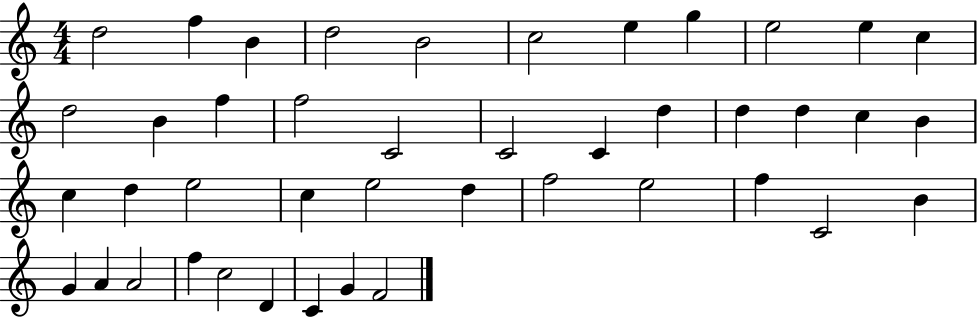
{
  \clef treble
  \numericTimeSignature
  \time 4/4
  \key c \major
  d''2 f''4 b'4 | d''2 b'2 | c''2 e''4 g''4 | e''2 e''4 c''4 | \break d''2 b'4 f''4 | f''2 c'2 | c'2 c'4 d''4 | d''4 d''4 c''4 b'4 | \break c''4 d''4 e''2 | c''4 e''2 d''4 | f''2 e''2 | f''4 c'2 b'4 | \break g'4 a'4 a'2 | f''4 c''2 d'4 | c'4 g'4 f'2 | \bar "|."
}